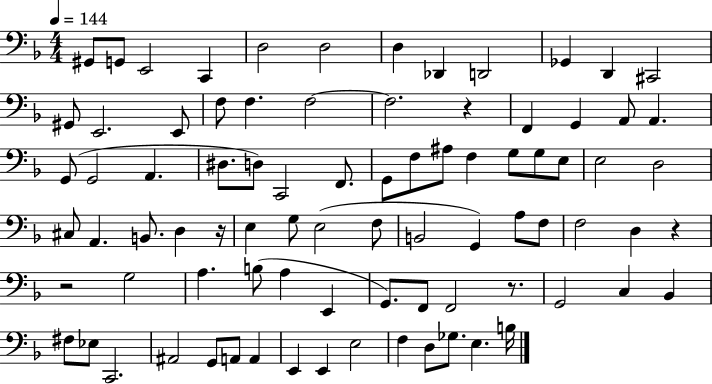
X:1
T:
M:4/4
L:1/8
Q:1/4=144
K:F clef=bass
^G,, =G,, E,,4 C,,2 | D,4 D,4 | D,2 _D,,2 =D,,4 | _G,,2 D,,2 ^C,,4 |
^G,, E,,6 E,, | F, F,3 F,4- | F,6 z2 | F,,2 G,,2 A,, A,,3 |
(G,, G,,4 A,,3 | ^D,3/2 =D,) C,,4 F,,3/2 | G,, F, ^A, F,2 G, G, E, | E,4 D,4 |
^C, A,,3 =B,,3/2 D,2 z/2 | E,2 G, (E,4 F, | =B,,4 G,,2) A, F, | F,4 D,2 z2 |
z4 G,4 | A,3 (=B, A,2 E,,2 | G,,3/2) F,, F,,4 z3/2 | G,,4 C,2 B,,2 |
^F, _E, C,,6 | ^A,,4 G,, =A,, =A,,2 | E,,2 E,,2 E,4 | F,2 D, _G,3/2 E,3 =B,/2 |]